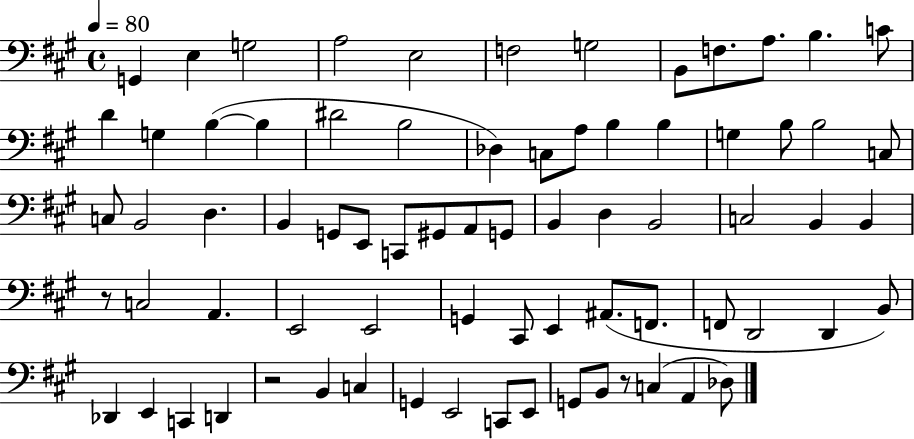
X:1
T:
M:C
L:1/8
Q:1/4=80
K:A clef=bass
=G,,2 E,2 =G,4 | A,4 E,4 | =F,4 =G,4 | B,, =F,3/2 A,3/2 B,3 =C |
D2 =G,2 (B,2- B,2 | ^D4 B,4 | _D,2) =C, A, B,2 B,2 | =G,2 B, B,4 =C, |
=C, B,,4 D,3 | B,,2 =G,, E,, =C,, ^G,, A,, =G,, | B,,2 D,2 B,,4 | =C,4 B,,2 B,,2 |
z =C,4 A,,3 | E,,4 E,,4 | =G,,2 C,, E,,2 (^A,,3/2 =F,,3/2 | =F,, D,,4 D,,2 B,,) |
_D,,2 E,,2 =C,,2 =D,,2 | z4 B,,2 =C,2 | =G,,2 E,,4 =C,, E,, | =G,, B,, z (=C,2 A,,2 _D,) |]